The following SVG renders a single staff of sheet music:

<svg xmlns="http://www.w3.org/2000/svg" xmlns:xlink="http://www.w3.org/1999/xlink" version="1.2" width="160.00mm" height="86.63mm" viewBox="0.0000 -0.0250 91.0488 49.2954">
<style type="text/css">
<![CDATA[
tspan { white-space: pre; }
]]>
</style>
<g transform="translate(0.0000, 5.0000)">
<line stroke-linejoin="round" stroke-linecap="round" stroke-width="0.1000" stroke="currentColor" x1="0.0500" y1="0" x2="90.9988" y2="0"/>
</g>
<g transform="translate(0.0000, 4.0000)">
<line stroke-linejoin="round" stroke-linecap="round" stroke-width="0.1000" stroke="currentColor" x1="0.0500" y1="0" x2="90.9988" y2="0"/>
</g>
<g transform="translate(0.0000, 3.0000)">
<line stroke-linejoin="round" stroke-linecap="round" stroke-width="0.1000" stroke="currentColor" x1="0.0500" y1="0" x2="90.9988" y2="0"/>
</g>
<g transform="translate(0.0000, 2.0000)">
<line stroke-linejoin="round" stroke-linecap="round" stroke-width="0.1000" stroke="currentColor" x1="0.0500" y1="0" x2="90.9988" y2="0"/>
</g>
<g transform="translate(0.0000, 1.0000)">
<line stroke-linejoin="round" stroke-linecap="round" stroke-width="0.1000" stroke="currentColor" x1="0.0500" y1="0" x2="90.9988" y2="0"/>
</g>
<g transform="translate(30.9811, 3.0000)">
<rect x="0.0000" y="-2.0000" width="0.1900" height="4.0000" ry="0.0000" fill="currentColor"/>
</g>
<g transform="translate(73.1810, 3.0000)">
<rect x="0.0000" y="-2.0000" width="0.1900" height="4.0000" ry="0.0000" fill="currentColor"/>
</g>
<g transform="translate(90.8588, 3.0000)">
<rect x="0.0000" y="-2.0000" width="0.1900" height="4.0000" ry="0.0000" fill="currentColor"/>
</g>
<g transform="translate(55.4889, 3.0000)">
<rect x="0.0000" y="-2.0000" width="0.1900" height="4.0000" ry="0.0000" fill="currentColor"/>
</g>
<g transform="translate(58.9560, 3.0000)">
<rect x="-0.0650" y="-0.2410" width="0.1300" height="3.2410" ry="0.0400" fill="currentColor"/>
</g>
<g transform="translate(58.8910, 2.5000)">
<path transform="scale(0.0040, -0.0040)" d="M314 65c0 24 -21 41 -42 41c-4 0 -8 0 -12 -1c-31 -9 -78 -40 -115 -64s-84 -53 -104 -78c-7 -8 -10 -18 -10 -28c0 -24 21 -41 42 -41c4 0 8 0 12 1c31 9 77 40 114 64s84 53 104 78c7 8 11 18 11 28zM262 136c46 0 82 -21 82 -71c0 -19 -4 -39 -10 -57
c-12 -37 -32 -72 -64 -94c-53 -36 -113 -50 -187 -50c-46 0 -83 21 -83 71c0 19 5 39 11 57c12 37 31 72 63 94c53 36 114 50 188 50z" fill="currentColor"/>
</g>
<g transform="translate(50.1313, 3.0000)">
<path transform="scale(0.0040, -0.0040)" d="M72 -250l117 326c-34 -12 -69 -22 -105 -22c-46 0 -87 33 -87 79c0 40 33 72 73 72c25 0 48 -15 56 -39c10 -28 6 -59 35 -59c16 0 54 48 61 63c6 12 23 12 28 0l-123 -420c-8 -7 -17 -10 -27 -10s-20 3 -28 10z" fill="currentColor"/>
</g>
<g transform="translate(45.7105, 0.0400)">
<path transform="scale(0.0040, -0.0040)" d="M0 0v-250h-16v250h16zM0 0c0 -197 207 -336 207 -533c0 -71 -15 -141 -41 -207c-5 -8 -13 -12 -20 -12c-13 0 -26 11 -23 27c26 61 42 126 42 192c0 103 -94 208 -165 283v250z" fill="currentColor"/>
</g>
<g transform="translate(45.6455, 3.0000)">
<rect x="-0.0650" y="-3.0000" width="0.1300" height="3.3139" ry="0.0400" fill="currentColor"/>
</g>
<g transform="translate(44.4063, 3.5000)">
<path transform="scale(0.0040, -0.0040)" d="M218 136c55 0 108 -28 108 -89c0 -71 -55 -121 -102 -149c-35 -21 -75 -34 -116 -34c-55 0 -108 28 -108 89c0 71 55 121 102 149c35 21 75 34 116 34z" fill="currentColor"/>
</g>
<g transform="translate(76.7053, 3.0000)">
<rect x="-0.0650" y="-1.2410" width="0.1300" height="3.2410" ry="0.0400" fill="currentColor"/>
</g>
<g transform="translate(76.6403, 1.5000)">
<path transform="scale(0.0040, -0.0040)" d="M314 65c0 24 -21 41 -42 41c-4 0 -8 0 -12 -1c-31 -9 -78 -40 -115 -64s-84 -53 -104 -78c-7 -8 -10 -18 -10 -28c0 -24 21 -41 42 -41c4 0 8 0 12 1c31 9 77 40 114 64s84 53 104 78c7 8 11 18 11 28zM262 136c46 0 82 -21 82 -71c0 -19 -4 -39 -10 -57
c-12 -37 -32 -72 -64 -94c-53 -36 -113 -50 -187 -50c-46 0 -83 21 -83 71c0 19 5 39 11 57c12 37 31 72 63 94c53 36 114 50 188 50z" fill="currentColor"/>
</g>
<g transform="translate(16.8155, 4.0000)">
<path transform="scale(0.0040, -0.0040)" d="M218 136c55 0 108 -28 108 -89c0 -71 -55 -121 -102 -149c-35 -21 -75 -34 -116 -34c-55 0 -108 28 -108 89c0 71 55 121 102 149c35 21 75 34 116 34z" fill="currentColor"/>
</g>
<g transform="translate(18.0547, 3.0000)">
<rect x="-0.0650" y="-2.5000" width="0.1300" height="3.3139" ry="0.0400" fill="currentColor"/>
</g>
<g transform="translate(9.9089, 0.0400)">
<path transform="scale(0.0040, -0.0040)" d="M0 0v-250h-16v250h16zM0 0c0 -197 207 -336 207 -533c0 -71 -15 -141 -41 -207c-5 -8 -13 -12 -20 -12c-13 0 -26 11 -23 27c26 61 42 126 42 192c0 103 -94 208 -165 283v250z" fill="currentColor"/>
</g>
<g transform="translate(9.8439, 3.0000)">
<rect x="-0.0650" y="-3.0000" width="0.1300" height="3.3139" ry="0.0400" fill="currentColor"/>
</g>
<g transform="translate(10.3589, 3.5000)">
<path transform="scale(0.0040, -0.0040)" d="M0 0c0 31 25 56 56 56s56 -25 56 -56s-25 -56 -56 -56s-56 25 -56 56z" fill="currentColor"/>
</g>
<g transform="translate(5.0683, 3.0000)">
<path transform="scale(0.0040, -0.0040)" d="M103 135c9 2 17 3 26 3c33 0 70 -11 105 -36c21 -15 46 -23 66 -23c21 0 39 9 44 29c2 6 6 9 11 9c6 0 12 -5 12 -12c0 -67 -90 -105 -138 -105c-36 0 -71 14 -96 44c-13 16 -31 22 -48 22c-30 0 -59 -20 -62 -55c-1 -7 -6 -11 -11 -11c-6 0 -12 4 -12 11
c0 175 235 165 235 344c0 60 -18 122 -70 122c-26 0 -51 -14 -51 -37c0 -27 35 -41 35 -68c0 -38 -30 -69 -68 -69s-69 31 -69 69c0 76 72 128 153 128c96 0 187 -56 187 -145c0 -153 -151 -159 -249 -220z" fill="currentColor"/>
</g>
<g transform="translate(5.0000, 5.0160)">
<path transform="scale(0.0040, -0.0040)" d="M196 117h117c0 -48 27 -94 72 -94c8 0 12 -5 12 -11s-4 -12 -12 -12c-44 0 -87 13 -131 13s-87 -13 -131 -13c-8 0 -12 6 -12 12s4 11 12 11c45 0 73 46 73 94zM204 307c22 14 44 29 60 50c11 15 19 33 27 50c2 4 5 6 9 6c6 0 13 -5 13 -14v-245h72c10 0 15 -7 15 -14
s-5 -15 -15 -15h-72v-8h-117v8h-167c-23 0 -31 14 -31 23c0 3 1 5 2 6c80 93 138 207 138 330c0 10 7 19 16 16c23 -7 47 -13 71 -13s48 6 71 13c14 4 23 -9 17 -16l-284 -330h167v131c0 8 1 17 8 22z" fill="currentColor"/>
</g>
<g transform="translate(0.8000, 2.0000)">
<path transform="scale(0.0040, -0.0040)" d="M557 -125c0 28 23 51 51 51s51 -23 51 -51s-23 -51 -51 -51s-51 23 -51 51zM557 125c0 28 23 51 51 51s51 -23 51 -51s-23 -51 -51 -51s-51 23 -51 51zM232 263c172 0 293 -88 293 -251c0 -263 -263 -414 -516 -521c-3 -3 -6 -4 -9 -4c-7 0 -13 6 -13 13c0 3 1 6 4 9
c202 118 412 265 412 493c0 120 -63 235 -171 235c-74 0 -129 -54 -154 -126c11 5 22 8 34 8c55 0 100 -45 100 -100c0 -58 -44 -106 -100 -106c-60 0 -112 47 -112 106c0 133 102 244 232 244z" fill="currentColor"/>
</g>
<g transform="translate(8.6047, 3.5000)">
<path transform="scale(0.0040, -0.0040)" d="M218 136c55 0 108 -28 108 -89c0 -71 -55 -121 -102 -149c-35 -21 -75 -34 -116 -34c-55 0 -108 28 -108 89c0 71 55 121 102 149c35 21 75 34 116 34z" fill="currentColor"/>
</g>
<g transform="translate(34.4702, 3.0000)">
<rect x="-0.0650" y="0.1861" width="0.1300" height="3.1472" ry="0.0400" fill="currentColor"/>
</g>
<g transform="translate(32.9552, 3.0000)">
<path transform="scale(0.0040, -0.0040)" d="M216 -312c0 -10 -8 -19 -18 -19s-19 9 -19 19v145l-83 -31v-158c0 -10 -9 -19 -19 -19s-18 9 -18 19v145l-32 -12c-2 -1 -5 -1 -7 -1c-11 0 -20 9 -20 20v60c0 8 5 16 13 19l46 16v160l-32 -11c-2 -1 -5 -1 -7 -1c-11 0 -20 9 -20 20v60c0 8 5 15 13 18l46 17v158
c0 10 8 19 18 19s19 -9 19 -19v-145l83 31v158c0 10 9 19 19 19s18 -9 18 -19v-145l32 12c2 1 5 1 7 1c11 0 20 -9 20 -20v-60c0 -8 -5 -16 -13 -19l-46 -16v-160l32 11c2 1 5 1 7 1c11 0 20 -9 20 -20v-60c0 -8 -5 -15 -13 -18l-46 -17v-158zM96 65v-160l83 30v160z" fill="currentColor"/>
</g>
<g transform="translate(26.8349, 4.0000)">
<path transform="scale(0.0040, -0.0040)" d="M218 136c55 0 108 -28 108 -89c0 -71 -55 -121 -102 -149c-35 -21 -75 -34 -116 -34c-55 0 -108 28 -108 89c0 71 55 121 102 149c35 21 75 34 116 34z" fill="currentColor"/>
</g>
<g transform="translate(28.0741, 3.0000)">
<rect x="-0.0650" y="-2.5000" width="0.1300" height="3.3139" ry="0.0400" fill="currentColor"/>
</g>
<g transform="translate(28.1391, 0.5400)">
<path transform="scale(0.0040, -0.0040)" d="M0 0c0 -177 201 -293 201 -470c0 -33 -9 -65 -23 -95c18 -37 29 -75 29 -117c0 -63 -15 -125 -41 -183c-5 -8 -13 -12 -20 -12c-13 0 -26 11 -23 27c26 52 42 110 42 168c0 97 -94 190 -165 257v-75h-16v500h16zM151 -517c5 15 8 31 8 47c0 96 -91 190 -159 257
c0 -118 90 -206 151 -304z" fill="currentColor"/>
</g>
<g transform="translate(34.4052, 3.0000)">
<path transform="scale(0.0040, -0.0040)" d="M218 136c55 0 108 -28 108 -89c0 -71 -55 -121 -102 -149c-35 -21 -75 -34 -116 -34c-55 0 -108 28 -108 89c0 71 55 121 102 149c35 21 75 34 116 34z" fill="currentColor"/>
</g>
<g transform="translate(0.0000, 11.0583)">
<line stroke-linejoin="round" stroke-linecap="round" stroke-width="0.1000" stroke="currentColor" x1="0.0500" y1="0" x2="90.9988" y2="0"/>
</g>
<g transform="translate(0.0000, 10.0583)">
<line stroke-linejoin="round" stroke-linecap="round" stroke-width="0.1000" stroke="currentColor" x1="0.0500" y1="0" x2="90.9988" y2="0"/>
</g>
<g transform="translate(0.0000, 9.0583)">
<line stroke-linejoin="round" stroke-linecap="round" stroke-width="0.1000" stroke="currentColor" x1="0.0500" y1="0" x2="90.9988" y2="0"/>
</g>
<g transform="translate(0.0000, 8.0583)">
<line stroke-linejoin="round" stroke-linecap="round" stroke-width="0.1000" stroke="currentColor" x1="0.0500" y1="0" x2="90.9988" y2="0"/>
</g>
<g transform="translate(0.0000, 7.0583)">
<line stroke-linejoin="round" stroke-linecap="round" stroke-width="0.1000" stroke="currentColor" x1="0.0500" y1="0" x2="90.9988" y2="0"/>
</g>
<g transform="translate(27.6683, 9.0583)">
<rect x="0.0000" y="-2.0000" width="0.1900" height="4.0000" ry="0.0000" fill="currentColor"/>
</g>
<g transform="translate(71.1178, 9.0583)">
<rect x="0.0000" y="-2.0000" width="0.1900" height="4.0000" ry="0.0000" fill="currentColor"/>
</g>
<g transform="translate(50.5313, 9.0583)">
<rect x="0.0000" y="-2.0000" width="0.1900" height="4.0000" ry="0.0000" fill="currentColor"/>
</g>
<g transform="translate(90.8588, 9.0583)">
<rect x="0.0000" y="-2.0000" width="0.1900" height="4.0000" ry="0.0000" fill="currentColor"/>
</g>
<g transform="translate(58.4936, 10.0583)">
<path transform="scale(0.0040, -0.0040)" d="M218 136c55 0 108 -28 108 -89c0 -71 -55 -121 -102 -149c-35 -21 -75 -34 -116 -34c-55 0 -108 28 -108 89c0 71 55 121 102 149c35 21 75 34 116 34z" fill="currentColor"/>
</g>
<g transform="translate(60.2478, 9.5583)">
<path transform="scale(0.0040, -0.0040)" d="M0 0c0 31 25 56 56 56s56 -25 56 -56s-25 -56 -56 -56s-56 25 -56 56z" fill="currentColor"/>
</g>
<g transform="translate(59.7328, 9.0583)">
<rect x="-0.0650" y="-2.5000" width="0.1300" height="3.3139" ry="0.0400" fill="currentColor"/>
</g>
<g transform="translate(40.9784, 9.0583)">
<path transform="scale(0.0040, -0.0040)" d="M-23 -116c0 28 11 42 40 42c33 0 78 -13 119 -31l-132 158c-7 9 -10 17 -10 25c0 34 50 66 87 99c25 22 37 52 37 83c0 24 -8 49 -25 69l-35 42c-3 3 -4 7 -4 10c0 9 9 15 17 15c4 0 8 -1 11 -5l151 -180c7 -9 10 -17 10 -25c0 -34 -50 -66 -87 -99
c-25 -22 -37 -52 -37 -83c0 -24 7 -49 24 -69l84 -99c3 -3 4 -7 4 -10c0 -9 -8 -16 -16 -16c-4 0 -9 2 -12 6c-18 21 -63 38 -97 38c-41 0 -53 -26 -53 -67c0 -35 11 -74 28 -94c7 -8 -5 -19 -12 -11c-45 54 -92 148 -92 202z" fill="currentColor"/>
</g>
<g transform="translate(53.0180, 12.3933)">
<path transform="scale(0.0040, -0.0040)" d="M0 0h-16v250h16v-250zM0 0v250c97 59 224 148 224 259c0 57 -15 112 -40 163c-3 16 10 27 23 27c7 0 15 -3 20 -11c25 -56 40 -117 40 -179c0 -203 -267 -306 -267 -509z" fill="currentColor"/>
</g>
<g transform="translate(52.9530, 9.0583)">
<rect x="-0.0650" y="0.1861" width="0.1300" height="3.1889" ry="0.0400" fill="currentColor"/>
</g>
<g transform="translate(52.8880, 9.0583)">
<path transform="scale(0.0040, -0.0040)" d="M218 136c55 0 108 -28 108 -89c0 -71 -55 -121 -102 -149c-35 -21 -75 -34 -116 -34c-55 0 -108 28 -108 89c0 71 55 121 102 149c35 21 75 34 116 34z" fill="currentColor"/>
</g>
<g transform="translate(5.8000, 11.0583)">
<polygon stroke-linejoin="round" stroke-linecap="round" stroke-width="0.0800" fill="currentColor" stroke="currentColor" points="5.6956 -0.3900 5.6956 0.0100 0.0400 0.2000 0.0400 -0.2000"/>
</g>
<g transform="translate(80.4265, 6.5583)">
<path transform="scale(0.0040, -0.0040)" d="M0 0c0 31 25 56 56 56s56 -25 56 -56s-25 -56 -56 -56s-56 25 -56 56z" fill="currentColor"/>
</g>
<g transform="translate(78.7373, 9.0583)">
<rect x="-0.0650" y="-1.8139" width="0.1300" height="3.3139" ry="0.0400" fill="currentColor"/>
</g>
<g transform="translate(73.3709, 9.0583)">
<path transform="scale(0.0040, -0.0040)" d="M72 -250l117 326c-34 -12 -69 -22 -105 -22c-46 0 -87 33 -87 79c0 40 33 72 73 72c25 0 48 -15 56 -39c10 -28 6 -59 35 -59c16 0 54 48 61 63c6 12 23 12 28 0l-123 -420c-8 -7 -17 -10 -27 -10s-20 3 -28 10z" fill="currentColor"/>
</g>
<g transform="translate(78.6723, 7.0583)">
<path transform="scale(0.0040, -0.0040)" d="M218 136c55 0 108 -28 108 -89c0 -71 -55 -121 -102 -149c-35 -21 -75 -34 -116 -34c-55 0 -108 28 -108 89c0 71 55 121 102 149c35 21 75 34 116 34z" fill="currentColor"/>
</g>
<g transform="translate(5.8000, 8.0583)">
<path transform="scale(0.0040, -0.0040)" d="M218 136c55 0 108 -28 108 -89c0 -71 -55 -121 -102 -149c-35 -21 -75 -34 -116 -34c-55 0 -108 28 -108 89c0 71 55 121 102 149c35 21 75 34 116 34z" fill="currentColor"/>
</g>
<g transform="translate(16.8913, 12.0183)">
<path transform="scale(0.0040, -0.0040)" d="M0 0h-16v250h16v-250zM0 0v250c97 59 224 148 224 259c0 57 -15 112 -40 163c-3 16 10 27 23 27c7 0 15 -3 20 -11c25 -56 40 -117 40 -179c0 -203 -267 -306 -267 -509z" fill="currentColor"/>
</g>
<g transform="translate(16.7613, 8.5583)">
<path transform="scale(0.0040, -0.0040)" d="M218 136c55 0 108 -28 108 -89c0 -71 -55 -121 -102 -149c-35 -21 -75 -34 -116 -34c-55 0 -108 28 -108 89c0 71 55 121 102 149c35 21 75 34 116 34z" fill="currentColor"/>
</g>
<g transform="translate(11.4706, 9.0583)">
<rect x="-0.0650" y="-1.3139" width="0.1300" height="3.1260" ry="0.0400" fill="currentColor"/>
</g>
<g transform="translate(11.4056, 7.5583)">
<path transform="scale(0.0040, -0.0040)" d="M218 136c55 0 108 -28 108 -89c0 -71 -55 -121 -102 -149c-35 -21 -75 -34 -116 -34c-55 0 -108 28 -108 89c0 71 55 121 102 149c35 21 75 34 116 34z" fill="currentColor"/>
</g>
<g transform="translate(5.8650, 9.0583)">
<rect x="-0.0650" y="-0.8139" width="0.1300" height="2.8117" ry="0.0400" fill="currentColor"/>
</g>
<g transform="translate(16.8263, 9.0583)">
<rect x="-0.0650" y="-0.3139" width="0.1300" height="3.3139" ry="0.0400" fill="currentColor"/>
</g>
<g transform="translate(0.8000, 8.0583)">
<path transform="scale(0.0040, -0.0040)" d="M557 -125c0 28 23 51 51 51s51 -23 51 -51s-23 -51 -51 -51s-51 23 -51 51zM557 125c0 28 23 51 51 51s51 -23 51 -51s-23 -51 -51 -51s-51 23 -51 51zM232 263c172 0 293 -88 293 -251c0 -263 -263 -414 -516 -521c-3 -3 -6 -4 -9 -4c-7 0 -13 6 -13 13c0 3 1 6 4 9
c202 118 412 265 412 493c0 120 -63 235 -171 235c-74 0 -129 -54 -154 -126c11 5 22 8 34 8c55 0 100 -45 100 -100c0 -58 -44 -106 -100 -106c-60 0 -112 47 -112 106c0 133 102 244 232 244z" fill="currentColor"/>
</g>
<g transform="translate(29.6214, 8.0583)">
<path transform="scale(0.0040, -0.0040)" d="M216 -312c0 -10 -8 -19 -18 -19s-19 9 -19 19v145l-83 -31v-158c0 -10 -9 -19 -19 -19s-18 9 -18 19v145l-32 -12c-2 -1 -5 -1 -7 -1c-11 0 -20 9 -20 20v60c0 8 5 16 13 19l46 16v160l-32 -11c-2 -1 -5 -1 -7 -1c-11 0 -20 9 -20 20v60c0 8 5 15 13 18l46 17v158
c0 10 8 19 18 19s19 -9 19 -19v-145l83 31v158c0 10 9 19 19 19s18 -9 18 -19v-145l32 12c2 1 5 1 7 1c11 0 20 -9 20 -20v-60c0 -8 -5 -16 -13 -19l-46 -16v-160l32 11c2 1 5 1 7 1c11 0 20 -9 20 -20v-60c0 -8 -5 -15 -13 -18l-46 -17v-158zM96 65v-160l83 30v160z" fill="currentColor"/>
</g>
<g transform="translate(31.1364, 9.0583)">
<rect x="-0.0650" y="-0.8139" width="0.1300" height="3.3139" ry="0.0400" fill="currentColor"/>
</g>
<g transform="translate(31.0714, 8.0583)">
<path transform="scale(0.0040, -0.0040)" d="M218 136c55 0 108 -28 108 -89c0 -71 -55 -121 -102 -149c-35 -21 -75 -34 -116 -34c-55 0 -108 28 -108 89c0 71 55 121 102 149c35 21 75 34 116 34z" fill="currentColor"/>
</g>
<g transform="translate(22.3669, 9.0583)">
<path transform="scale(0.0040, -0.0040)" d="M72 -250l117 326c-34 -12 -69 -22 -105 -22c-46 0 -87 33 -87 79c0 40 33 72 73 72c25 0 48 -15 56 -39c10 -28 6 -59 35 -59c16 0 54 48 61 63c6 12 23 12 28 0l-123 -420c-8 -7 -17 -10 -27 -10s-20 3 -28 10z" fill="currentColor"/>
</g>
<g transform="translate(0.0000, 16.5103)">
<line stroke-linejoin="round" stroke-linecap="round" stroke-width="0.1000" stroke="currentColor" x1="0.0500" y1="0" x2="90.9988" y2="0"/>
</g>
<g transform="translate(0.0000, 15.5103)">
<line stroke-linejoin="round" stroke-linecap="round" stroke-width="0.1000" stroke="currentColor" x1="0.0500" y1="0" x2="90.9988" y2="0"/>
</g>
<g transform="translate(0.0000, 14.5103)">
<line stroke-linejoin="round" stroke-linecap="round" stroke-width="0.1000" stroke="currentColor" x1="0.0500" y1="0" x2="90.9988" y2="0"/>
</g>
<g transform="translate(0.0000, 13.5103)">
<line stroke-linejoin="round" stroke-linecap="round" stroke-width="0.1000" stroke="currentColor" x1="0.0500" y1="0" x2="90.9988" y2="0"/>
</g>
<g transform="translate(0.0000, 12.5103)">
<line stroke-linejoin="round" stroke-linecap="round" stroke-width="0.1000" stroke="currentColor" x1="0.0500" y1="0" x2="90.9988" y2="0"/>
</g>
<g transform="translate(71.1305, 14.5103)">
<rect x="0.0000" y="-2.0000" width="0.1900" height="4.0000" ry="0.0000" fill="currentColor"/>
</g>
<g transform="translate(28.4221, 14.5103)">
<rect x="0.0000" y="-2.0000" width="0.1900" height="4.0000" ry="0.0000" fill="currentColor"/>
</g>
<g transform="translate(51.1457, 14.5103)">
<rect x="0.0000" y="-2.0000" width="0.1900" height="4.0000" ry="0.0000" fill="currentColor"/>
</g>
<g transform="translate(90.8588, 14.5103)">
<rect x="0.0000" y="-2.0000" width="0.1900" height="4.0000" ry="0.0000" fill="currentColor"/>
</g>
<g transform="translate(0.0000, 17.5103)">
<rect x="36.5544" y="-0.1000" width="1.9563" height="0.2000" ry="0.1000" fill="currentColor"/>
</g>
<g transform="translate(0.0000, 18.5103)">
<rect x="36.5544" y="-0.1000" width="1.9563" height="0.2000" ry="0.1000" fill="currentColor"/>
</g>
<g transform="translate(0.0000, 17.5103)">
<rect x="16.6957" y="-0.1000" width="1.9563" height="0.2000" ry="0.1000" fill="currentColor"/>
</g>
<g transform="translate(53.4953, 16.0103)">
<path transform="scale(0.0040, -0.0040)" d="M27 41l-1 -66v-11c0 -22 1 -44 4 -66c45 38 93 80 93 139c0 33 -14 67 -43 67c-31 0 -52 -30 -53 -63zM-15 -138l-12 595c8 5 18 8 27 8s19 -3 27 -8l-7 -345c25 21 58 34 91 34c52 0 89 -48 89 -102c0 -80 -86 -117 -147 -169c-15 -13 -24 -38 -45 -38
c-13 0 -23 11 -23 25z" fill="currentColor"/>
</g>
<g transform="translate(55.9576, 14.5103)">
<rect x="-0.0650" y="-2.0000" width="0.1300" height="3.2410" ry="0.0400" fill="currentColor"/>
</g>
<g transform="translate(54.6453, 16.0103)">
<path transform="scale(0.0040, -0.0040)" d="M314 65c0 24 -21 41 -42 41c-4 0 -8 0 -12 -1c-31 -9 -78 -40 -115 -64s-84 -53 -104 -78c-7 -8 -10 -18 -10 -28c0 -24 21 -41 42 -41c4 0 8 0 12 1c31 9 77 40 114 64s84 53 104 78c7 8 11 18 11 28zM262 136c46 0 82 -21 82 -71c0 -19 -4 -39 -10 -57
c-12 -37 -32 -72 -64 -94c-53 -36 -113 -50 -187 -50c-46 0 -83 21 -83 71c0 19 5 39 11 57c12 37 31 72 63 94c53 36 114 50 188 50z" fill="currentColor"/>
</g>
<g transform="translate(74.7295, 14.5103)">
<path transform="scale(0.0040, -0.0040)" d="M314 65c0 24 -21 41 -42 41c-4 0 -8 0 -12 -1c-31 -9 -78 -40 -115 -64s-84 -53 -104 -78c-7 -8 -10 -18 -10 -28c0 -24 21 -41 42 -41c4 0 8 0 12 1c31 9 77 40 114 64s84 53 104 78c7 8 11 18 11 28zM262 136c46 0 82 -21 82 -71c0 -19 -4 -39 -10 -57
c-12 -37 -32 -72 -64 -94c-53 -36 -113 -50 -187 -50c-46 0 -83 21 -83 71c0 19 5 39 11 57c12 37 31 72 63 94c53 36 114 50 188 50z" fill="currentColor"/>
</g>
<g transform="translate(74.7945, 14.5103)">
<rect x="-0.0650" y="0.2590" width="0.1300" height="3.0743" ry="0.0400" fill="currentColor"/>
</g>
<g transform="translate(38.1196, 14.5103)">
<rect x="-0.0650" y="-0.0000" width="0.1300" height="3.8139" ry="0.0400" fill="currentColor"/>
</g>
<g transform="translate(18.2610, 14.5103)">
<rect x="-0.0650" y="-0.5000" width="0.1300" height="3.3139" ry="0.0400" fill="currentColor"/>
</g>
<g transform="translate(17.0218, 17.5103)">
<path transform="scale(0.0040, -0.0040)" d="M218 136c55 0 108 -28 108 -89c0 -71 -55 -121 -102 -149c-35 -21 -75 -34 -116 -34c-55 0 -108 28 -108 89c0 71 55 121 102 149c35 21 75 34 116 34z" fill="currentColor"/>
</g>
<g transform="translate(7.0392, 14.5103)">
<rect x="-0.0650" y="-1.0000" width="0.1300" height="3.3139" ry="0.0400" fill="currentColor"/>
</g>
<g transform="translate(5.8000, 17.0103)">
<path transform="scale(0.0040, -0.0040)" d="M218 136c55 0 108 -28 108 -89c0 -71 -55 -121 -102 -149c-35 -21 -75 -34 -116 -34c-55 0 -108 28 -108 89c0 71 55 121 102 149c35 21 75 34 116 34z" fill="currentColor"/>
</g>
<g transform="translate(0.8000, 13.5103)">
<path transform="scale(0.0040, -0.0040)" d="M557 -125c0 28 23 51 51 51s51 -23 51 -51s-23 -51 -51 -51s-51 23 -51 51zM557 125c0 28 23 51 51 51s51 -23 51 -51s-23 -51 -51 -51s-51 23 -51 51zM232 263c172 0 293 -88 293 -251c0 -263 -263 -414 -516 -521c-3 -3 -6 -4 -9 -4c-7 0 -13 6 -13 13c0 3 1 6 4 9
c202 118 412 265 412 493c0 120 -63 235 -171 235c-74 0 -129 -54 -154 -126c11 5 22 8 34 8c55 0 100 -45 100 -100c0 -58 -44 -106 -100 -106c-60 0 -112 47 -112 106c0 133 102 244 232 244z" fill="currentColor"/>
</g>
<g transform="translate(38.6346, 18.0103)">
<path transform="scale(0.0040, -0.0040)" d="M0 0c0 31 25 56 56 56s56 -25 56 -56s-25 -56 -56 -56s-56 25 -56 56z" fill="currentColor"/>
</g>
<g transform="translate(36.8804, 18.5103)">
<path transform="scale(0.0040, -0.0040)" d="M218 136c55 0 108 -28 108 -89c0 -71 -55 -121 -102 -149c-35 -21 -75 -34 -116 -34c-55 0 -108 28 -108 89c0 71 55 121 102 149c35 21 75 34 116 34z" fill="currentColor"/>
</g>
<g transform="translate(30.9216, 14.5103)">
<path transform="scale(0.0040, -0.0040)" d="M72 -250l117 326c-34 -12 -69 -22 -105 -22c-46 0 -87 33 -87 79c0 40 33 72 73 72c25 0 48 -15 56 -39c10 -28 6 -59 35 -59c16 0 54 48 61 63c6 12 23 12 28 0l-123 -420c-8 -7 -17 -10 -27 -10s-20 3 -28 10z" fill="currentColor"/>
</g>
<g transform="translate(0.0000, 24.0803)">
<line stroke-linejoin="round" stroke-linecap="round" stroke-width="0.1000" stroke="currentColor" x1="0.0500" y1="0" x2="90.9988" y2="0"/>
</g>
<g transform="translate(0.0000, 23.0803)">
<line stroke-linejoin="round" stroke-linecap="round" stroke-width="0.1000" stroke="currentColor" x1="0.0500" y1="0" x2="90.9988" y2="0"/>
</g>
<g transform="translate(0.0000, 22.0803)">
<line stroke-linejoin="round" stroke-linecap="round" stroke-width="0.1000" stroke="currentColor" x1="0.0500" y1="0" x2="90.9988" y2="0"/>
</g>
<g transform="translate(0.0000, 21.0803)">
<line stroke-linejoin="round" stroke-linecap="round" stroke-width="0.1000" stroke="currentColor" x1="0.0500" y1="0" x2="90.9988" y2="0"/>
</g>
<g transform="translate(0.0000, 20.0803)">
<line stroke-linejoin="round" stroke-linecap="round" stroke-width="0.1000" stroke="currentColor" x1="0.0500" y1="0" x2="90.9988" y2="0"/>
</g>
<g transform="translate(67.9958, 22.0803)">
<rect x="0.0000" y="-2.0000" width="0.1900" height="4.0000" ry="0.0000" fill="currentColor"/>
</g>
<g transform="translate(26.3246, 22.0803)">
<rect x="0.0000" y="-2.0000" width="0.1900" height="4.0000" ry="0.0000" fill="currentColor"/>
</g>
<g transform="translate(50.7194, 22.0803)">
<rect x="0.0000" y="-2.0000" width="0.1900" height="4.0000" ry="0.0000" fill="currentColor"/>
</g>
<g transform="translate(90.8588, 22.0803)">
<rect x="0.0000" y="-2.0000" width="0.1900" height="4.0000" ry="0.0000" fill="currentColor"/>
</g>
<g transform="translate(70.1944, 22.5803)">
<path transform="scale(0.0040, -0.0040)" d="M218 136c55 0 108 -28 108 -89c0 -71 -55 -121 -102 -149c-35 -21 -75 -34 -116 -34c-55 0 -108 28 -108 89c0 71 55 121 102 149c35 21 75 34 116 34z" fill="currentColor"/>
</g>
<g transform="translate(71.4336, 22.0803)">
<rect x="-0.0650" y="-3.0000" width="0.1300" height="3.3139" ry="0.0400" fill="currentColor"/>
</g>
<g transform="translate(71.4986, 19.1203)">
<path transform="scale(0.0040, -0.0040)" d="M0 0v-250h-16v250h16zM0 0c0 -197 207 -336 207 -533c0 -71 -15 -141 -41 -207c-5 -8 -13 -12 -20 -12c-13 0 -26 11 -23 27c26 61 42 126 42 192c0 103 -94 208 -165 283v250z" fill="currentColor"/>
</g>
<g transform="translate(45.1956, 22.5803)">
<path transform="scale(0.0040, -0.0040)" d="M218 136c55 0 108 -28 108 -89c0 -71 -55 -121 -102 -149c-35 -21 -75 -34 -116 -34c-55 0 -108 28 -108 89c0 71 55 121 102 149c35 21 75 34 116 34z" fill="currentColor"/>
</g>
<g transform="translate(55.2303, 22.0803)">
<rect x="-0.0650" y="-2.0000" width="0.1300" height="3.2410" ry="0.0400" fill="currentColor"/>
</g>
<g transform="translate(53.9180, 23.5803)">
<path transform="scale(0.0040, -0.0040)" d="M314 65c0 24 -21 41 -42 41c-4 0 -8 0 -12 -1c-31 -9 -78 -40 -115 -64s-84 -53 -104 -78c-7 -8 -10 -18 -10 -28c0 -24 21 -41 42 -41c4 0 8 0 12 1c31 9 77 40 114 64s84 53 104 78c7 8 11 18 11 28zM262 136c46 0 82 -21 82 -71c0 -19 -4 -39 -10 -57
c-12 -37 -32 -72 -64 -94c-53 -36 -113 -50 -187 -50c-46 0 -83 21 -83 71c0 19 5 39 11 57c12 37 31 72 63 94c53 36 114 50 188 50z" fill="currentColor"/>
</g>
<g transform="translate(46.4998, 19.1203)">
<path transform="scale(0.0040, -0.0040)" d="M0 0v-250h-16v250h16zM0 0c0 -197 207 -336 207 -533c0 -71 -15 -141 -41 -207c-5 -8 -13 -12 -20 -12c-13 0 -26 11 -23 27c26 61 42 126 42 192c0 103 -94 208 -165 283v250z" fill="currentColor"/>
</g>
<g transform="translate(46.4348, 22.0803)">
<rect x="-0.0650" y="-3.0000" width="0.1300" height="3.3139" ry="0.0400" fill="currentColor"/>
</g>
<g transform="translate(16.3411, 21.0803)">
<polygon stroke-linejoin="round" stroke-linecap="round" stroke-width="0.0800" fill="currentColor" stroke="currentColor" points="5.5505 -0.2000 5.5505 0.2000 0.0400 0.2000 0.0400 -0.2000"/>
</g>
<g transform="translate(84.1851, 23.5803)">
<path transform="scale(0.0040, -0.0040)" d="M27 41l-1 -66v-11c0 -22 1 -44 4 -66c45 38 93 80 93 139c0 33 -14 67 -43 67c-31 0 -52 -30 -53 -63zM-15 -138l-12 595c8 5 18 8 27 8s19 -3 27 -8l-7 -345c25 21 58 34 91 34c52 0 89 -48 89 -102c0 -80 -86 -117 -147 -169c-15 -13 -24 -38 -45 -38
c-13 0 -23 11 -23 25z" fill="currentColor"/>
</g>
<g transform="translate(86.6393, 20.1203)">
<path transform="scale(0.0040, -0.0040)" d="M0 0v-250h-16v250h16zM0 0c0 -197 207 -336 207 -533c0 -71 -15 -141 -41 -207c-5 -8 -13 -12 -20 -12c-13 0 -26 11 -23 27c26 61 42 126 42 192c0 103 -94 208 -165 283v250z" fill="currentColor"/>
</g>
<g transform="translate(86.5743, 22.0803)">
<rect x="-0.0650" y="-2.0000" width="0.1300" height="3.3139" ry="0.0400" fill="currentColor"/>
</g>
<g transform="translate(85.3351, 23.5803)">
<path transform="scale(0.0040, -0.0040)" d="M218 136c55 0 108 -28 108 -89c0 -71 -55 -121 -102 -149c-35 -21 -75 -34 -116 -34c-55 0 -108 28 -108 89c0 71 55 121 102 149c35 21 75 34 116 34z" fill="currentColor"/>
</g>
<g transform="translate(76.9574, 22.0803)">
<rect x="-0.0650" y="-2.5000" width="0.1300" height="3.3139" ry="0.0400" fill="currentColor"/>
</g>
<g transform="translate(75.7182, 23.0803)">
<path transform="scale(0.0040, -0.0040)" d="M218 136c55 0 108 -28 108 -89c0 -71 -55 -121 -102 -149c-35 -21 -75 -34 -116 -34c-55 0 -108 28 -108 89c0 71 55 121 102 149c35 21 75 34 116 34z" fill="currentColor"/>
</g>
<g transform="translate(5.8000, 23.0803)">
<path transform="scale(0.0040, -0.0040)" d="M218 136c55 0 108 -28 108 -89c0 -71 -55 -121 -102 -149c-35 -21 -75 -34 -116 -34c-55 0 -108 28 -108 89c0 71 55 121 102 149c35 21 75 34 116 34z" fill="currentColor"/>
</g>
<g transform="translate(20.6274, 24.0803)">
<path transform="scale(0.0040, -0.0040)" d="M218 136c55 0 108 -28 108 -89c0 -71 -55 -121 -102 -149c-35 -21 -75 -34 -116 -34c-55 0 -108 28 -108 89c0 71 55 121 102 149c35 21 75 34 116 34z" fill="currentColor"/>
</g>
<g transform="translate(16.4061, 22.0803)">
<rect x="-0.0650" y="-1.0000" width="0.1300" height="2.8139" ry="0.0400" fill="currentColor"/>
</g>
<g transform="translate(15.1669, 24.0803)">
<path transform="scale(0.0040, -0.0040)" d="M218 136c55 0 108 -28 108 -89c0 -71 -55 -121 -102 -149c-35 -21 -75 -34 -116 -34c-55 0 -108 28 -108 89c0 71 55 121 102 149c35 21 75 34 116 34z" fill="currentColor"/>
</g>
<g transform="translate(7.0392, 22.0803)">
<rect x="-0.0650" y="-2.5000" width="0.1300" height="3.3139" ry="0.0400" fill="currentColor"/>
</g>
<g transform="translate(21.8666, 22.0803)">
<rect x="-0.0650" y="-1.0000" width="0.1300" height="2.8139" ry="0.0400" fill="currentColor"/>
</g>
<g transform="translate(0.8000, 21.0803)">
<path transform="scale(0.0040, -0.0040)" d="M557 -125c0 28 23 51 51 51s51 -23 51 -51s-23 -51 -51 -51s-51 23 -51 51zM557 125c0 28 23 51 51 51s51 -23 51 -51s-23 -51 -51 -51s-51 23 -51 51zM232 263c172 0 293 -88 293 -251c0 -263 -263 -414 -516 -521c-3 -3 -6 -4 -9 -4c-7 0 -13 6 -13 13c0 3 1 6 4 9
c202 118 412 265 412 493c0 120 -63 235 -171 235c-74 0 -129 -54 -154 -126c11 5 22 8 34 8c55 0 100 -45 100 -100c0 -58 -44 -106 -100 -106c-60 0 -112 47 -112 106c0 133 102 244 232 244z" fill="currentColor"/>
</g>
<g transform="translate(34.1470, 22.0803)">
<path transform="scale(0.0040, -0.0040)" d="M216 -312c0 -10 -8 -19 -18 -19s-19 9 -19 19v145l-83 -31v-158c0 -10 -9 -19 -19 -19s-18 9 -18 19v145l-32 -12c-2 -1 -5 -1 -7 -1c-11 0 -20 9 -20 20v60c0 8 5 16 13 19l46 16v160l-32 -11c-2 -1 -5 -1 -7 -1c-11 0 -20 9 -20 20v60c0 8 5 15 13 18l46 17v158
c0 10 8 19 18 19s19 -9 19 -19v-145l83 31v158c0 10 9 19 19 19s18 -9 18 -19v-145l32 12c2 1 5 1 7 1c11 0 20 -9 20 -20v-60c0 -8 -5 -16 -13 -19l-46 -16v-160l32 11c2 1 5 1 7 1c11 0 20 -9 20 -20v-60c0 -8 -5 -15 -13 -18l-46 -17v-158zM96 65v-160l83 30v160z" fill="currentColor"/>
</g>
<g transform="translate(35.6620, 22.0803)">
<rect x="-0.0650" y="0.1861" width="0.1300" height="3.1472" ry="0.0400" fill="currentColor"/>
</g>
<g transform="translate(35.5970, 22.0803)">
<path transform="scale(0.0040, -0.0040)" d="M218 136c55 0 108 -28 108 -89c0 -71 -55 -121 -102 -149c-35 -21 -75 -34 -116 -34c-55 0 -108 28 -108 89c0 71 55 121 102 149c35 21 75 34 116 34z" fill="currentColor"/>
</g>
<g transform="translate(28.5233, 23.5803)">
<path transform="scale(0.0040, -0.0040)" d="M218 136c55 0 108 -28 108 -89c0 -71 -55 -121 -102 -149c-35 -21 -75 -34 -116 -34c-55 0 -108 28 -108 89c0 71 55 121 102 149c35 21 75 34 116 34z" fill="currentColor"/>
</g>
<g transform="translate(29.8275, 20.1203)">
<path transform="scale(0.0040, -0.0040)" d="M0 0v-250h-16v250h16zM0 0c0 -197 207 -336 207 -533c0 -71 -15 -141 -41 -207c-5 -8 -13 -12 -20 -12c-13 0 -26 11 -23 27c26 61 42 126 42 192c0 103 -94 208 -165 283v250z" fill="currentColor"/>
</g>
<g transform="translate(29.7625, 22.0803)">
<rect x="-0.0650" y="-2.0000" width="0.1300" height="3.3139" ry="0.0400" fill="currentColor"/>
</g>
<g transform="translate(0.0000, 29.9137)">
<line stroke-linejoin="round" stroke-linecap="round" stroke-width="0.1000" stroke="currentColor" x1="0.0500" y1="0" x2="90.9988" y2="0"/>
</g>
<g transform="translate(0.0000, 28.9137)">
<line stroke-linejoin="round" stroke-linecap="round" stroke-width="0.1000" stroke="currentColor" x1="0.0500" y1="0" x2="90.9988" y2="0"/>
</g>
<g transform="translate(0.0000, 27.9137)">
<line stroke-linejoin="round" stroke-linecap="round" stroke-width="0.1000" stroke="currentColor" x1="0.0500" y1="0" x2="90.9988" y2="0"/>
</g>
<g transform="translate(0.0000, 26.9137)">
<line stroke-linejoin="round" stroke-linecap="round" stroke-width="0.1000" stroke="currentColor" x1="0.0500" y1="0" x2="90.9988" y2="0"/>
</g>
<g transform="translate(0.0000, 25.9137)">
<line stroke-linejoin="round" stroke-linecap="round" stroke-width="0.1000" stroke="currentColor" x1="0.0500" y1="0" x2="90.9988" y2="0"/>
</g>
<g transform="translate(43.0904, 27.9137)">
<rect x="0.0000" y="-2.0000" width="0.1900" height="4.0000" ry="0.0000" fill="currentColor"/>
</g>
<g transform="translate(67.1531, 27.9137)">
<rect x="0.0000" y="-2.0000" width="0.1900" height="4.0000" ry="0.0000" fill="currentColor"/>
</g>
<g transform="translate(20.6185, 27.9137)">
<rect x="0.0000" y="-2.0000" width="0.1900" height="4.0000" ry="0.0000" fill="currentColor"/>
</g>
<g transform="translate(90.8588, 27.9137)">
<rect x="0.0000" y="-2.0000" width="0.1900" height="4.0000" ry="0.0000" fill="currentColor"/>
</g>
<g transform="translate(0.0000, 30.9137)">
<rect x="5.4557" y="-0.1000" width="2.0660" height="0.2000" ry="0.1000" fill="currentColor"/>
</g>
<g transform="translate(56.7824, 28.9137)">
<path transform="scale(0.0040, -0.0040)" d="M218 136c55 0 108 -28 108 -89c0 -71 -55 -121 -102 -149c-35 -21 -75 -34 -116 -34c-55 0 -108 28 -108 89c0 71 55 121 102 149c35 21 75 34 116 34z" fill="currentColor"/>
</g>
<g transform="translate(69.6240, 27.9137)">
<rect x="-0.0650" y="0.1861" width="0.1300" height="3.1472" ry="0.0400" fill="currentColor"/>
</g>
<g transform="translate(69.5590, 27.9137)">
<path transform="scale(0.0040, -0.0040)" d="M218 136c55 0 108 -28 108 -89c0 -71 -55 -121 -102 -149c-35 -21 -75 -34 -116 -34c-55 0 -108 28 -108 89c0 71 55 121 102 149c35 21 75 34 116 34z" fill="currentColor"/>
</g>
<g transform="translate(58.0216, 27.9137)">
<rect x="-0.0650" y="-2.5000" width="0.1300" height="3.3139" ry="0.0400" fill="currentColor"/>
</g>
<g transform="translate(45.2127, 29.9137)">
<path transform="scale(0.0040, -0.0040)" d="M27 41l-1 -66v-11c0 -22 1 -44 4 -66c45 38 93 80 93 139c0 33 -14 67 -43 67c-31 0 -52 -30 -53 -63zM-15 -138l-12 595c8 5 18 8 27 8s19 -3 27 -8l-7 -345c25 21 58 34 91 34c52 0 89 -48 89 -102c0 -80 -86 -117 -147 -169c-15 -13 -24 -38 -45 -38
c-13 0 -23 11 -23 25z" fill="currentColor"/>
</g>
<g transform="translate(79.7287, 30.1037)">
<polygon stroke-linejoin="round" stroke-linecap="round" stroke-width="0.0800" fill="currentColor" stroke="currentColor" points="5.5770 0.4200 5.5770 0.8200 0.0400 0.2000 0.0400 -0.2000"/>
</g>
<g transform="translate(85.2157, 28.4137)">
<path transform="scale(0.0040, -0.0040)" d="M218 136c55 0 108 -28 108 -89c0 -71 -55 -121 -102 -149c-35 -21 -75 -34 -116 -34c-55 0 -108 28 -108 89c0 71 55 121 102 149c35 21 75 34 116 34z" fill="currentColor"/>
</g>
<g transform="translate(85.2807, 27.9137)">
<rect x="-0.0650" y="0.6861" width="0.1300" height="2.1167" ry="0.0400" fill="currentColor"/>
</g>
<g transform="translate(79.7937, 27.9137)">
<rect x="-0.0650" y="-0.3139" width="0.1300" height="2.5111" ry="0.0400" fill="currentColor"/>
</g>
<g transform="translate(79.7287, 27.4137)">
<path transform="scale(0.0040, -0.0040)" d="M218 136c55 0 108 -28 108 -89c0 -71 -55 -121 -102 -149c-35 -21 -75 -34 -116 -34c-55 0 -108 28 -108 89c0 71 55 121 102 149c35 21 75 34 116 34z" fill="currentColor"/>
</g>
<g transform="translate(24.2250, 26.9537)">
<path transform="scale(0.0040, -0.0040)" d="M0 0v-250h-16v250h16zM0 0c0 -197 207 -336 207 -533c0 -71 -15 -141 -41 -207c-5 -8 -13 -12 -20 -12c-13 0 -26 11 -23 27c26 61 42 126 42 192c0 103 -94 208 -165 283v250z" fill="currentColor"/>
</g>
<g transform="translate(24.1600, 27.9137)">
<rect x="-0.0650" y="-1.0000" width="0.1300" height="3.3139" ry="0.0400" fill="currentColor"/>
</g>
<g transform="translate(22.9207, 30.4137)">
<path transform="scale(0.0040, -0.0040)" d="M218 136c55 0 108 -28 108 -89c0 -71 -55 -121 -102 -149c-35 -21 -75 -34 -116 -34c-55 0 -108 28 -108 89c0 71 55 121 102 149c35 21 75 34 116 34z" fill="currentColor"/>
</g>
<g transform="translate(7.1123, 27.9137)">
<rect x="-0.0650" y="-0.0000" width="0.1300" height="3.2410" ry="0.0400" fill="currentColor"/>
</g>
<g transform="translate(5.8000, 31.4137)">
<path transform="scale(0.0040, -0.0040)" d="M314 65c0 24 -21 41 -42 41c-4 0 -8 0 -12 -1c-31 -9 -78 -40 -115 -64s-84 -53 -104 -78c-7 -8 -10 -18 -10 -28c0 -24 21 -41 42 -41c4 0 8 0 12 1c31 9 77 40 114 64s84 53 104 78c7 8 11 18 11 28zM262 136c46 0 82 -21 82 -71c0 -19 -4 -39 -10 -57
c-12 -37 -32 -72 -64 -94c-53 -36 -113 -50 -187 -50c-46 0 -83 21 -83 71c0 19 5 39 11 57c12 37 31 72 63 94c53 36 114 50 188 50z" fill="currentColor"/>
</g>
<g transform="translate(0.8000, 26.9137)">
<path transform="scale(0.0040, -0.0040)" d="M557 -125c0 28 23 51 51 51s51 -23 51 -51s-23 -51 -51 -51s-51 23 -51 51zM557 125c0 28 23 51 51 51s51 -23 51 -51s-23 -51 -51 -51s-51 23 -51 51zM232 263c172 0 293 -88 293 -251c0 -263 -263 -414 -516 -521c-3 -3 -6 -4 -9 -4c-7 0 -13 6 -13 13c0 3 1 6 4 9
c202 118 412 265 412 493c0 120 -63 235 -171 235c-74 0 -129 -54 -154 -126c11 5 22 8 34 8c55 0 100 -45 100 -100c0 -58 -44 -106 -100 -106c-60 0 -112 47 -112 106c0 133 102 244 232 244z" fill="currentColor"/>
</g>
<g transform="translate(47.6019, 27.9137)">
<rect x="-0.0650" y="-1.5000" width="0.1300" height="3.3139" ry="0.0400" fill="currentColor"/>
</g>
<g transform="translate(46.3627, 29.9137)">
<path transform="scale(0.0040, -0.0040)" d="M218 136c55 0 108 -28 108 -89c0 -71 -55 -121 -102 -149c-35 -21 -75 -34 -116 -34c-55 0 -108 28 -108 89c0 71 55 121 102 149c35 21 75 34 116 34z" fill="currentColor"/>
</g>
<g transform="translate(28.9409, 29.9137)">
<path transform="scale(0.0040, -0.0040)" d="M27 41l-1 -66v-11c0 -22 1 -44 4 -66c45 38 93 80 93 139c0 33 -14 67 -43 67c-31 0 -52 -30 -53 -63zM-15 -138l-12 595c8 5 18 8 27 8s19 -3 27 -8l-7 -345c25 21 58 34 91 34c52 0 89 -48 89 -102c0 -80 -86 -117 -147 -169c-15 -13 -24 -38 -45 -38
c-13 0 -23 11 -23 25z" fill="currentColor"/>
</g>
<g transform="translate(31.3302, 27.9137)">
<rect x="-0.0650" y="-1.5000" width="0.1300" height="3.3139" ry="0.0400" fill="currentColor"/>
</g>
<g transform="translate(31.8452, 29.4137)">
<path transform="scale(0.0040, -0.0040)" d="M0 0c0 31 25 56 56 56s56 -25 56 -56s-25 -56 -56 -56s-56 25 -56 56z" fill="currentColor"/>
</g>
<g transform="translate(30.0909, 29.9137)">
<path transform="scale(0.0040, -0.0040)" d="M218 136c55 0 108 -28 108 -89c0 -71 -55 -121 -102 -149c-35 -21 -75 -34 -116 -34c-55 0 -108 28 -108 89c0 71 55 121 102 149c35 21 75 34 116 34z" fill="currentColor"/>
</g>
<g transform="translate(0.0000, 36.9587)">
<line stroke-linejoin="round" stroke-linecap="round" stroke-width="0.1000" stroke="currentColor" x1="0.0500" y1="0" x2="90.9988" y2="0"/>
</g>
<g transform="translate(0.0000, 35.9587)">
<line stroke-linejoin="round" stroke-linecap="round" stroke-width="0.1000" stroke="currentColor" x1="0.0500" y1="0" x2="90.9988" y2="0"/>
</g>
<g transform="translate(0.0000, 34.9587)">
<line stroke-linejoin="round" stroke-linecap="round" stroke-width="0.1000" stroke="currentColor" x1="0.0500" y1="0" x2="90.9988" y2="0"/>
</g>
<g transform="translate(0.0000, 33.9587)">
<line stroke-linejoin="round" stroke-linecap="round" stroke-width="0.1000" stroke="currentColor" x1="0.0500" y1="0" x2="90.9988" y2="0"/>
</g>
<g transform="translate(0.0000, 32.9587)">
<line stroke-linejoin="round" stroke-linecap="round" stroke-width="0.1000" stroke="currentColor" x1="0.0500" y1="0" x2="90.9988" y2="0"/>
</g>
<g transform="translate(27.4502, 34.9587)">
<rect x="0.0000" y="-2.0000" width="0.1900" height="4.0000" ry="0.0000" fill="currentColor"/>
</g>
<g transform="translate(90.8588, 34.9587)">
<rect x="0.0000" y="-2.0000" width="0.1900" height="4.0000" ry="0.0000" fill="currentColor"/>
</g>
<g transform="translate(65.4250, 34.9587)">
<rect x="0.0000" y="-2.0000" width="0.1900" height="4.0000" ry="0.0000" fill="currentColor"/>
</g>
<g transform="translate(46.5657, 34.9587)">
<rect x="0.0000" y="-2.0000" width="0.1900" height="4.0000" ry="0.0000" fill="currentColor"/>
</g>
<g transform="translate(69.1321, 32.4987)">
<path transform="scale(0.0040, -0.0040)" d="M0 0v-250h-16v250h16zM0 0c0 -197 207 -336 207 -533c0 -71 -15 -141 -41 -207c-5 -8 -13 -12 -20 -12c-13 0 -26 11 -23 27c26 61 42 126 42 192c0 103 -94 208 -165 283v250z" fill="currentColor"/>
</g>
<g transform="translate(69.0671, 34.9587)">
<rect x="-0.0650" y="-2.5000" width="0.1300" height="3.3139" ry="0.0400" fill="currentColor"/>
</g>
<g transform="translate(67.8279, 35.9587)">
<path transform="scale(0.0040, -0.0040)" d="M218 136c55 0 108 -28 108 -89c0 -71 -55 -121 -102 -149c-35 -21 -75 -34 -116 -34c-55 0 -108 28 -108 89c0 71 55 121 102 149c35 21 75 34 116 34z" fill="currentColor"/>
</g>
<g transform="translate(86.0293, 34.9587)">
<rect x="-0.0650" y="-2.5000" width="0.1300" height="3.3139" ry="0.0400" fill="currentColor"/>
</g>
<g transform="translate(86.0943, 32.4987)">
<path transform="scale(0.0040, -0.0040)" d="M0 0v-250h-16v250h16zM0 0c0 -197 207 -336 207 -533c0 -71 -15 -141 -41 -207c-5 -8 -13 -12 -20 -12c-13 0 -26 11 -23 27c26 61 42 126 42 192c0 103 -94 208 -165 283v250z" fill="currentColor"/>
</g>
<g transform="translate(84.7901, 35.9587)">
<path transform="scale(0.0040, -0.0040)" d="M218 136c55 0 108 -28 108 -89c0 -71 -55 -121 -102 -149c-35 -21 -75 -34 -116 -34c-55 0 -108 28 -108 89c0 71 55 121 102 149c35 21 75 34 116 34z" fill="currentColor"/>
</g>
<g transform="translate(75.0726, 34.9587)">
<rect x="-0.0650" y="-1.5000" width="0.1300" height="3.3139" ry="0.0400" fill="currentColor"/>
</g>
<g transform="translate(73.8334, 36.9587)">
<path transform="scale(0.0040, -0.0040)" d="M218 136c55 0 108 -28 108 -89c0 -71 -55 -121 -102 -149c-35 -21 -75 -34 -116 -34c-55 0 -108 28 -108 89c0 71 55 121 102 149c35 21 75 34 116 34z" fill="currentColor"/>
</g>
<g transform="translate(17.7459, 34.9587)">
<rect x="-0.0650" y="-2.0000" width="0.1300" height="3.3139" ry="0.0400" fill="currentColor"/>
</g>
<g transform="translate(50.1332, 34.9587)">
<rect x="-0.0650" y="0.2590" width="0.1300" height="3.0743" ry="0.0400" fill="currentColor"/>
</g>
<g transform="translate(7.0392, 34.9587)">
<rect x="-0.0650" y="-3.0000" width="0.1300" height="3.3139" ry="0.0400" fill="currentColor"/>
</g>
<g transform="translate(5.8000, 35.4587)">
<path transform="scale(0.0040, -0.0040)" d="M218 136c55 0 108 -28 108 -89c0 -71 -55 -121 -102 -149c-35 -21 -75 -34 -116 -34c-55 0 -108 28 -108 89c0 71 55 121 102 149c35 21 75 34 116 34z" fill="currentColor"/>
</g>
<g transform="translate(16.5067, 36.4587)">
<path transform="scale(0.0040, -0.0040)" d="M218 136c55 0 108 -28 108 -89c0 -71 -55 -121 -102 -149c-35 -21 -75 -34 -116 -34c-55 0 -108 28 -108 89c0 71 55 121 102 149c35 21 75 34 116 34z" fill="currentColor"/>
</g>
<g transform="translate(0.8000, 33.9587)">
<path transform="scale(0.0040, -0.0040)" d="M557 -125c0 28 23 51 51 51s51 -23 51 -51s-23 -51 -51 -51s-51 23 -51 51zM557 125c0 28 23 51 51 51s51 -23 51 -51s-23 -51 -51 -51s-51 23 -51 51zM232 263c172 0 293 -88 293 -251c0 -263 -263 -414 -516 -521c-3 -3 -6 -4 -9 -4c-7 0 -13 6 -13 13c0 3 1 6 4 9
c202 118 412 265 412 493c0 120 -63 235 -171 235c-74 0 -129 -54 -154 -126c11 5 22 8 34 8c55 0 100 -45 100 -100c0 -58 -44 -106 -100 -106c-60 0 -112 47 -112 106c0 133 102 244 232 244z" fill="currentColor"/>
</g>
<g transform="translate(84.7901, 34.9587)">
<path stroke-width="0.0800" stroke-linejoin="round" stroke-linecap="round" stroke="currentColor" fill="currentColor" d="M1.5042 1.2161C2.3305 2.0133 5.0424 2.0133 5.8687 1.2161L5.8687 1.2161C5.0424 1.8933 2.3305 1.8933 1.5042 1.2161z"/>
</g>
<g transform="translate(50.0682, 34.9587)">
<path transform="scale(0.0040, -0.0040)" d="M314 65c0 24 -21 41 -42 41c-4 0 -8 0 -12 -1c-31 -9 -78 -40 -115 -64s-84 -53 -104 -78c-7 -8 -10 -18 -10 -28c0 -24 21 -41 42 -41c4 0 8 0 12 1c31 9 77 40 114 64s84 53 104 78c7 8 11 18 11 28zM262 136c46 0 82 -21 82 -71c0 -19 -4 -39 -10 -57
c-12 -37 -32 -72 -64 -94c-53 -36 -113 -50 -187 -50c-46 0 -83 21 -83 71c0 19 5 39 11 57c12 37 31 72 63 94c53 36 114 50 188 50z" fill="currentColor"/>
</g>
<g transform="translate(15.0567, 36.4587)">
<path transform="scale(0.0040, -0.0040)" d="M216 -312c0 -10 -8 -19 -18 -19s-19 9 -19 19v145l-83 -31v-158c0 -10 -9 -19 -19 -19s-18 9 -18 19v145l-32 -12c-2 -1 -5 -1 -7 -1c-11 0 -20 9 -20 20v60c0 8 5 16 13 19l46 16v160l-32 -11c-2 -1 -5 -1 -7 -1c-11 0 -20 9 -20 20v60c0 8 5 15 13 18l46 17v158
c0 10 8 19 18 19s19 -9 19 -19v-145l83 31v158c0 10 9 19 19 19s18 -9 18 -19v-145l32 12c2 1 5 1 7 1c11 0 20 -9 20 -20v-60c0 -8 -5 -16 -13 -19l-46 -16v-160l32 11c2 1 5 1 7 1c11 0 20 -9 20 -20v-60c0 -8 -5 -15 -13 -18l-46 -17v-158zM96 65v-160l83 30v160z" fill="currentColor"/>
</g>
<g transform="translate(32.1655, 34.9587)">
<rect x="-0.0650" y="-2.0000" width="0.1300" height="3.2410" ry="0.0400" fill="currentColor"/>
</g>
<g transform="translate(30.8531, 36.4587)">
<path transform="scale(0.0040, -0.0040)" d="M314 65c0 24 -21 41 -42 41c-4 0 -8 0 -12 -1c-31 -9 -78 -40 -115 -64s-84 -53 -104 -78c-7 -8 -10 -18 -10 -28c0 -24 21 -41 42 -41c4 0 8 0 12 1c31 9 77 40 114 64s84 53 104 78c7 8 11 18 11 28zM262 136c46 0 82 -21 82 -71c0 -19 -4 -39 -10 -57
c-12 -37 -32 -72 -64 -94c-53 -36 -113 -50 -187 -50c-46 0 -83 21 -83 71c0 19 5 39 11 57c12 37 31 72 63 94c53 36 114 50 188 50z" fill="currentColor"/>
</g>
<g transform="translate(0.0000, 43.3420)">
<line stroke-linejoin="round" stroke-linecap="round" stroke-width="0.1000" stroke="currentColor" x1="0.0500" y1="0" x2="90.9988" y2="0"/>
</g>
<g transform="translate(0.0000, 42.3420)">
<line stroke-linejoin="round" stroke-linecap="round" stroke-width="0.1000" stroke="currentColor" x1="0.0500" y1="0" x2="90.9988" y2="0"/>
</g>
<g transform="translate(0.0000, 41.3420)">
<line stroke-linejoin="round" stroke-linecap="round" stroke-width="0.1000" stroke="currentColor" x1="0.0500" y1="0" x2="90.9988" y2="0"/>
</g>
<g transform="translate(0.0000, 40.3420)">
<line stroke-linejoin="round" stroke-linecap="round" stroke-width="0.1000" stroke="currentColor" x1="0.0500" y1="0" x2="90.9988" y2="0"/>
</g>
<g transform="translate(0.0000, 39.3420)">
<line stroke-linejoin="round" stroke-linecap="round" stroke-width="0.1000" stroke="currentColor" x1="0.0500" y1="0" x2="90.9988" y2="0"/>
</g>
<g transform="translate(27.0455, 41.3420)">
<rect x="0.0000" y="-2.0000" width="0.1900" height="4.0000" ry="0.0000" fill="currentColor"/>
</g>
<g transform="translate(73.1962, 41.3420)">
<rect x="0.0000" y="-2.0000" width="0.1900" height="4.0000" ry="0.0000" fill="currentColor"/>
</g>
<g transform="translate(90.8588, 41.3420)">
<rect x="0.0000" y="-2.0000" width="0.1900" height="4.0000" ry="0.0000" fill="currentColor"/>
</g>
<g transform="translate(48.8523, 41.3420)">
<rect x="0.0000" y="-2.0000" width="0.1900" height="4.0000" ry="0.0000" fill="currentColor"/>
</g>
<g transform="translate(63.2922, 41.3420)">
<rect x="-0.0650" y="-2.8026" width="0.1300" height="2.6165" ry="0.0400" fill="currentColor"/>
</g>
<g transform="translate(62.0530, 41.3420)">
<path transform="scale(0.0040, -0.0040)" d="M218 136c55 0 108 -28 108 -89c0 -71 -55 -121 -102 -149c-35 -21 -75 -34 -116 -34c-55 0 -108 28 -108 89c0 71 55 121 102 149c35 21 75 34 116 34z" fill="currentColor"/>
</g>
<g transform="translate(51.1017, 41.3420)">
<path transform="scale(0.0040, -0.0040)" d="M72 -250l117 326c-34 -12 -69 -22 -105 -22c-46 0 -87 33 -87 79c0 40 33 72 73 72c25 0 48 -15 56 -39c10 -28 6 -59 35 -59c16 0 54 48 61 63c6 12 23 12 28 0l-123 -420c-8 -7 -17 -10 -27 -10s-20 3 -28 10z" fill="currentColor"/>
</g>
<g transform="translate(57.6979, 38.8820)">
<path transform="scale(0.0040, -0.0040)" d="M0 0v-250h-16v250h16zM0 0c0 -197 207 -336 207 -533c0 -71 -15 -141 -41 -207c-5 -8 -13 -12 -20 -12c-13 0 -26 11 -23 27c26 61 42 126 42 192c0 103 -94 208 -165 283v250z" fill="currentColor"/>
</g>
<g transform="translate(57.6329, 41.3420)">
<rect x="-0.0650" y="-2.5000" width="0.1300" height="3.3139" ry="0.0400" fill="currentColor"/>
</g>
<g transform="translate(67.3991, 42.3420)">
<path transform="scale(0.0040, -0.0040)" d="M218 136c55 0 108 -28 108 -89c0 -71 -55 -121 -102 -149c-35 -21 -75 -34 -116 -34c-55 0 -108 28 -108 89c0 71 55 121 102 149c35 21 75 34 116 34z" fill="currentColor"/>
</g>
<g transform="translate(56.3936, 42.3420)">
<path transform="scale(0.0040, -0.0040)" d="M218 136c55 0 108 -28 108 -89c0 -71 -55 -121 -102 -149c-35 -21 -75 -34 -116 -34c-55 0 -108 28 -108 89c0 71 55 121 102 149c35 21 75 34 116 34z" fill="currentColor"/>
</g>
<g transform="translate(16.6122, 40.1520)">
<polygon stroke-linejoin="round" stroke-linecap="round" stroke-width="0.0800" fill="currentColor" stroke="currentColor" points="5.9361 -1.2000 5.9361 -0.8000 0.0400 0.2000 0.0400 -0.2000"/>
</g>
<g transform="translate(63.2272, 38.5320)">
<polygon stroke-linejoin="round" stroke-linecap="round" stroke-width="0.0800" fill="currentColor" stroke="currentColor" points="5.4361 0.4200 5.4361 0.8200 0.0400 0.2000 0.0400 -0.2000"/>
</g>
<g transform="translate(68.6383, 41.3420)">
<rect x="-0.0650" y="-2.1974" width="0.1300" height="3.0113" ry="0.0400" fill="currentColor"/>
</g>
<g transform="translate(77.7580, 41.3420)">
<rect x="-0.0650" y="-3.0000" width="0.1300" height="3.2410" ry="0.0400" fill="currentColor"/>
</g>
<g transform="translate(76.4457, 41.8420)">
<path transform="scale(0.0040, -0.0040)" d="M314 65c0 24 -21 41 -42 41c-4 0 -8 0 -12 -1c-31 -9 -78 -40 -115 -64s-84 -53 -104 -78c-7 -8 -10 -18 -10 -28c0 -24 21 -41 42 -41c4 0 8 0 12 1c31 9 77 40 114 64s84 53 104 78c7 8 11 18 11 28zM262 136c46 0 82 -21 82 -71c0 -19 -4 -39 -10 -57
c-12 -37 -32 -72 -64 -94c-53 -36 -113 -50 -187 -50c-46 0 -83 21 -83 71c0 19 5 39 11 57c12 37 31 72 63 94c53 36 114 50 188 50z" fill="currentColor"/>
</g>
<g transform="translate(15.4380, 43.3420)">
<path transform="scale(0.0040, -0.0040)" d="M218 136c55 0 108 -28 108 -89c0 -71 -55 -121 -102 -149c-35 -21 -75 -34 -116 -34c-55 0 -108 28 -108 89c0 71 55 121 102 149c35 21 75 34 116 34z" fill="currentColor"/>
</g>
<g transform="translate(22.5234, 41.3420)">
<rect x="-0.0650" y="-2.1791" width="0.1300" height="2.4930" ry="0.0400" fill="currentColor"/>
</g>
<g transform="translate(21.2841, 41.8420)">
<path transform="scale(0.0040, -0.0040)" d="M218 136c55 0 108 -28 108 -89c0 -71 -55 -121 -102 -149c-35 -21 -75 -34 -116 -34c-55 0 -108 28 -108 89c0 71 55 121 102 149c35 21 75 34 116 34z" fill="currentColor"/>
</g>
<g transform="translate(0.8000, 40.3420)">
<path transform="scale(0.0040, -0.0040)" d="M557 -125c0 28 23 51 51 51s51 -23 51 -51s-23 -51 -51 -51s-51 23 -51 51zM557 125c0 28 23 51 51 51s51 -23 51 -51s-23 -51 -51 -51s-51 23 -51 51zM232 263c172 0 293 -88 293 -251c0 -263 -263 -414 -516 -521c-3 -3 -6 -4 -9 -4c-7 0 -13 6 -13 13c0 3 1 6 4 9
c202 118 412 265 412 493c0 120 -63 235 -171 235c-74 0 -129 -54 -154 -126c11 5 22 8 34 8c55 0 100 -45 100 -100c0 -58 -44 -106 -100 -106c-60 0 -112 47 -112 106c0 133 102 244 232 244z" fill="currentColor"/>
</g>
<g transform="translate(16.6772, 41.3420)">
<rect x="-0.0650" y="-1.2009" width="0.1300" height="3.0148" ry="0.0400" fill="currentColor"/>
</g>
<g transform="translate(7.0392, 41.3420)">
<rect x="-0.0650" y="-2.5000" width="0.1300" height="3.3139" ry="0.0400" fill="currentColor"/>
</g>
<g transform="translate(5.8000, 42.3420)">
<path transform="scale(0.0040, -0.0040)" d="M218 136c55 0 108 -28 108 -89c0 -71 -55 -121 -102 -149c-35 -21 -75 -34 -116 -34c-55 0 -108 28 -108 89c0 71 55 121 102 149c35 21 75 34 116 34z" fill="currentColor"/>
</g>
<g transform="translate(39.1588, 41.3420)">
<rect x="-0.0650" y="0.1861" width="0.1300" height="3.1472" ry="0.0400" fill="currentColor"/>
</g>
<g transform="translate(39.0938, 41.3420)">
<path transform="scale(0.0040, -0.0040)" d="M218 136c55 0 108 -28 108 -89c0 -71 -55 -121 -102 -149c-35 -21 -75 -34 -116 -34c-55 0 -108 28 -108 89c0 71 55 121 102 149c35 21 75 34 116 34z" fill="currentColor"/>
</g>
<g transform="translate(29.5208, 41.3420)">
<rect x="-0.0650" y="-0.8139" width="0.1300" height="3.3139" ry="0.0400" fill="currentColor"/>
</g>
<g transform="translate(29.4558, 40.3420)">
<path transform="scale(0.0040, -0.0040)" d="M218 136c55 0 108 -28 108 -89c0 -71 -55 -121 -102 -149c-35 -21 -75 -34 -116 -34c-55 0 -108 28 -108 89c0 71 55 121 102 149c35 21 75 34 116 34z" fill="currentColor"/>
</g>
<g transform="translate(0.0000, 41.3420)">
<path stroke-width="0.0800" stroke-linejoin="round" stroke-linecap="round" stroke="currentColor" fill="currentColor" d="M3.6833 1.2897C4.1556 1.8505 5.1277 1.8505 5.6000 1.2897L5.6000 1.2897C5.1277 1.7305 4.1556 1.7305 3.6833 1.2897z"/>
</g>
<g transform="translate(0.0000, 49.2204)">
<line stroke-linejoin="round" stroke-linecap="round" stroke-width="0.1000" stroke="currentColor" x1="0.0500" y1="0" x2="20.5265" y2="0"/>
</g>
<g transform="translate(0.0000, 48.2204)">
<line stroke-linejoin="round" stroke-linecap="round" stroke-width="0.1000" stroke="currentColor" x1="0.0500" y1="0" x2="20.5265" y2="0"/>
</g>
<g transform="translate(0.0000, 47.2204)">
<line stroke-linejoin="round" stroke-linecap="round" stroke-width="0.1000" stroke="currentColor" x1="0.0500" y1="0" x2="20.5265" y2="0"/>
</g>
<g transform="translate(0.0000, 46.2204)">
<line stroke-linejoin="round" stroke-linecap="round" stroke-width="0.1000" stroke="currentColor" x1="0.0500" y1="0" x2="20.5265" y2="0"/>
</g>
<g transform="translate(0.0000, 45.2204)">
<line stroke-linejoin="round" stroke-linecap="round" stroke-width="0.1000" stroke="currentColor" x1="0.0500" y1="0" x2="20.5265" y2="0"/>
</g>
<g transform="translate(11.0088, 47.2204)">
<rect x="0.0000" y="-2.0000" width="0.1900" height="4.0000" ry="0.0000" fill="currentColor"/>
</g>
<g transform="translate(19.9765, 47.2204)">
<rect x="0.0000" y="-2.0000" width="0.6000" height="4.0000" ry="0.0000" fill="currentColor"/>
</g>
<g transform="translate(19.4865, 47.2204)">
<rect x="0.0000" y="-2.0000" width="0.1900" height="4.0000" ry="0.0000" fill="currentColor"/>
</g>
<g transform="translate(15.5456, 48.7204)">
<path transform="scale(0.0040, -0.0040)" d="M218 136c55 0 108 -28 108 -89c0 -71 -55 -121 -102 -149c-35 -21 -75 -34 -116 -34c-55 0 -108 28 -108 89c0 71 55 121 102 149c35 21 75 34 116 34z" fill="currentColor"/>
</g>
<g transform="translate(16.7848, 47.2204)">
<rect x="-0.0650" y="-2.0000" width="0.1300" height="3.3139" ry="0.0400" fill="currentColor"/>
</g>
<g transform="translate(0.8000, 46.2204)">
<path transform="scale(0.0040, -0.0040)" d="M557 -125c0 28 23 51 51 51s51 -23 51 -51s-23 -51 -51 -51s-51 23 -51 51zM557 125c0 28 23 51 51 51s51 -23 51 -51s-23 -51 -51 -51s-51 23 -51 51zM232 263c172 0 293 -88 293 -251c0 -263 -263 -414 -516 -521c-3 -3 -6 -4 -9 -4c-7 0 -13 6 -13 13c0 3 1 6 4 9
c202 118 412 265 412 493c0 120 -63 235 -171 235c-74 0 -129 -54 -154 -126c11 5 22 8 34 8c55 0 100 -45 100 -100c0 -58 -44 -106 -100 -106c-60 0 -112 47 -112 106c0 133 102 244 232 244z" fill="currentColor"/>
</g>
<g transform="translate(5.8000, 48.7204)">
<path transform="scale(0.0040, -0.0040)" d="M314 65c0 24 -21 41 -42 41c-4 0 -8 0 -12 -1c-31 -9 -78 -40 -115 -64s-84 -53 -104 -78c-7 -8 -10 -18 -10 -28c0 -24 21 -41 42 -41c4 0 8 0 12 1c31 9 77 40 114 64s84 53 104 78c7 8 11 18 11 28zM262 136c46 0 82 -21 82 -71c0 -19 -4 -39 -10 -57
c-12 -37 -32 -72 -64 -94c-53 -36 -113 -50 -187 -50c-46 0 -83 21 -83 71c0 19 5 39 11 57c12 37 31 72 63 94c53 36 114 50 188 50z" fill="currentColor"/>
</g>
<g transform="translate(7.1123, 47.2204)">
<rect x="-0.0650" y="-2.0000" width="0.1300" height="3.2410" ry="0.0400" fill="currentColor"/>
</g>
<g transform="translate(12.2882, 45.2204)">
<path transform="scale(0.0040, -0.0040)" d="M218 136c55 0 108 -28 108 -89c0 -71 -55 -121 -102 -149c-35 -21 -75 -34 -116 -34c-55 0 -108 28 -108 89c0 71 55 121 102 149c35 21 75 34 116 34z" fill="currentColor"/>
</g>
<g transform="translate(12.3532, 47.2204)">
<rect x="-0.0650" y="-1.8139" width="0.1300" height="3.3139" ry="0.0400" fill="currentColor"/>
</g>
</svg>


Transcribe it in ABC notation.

X:1
T:
M:2/4
L:1/8
K:C clef=bass
C,3/2 B,,2 B,,/2 | ^D,2 C, z | E,4 | G,4 |
F, G, E, z | ^F,2 z2 | D, B,,3 | z A,3 |
F,,2 E,,2 | z C,,3 | _A,,4 | D,4 |
B,,2 G,, G,, | A,, ^D,2 C, | A,,4 | C, B,,2 _A,, |
D,,4 | F,, _G,,3 | _G,,2 B,,2 | D,2 E, C, |
C,2 ^A,,2 | A,,4 | D,4 | B,, G,,2 B,,- |
B,,2 G,, C, | F,2 D,2 | z B,, D, B,, | C,4 |
A,,4 | A,2 A,,2 |]